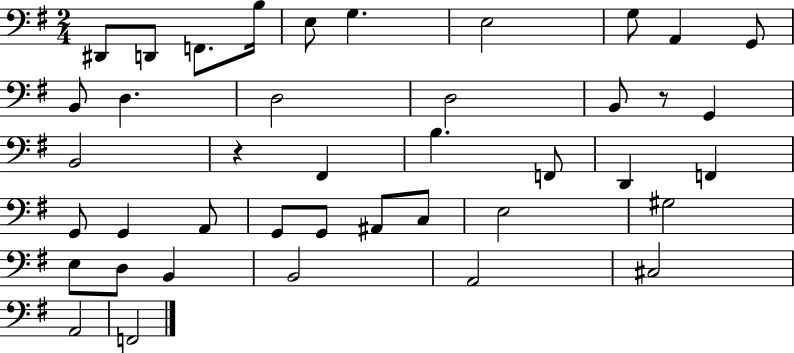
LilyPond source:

{
  \clef bass
  \numericTimeSignature
  \time 2/4
  \key g \major
  dis,8 d,8 f,8. b16 | e8 g4. | e2 | g8 a,4 g,8 | \break b,8 d4. | d2 | d2 | b,8 r8 g,4 | \break b,2 | r4 fis,4 | b4. f,8 | d,4 f,4 | \break g,8 g,4 a,8 | g,8 g,8 ais,8 c8 | e2 | gis2 | \break e8 d8 b,4 | b,2 | a,2 | cis2 | \break a,2 | f,2 | \bar "|."
}